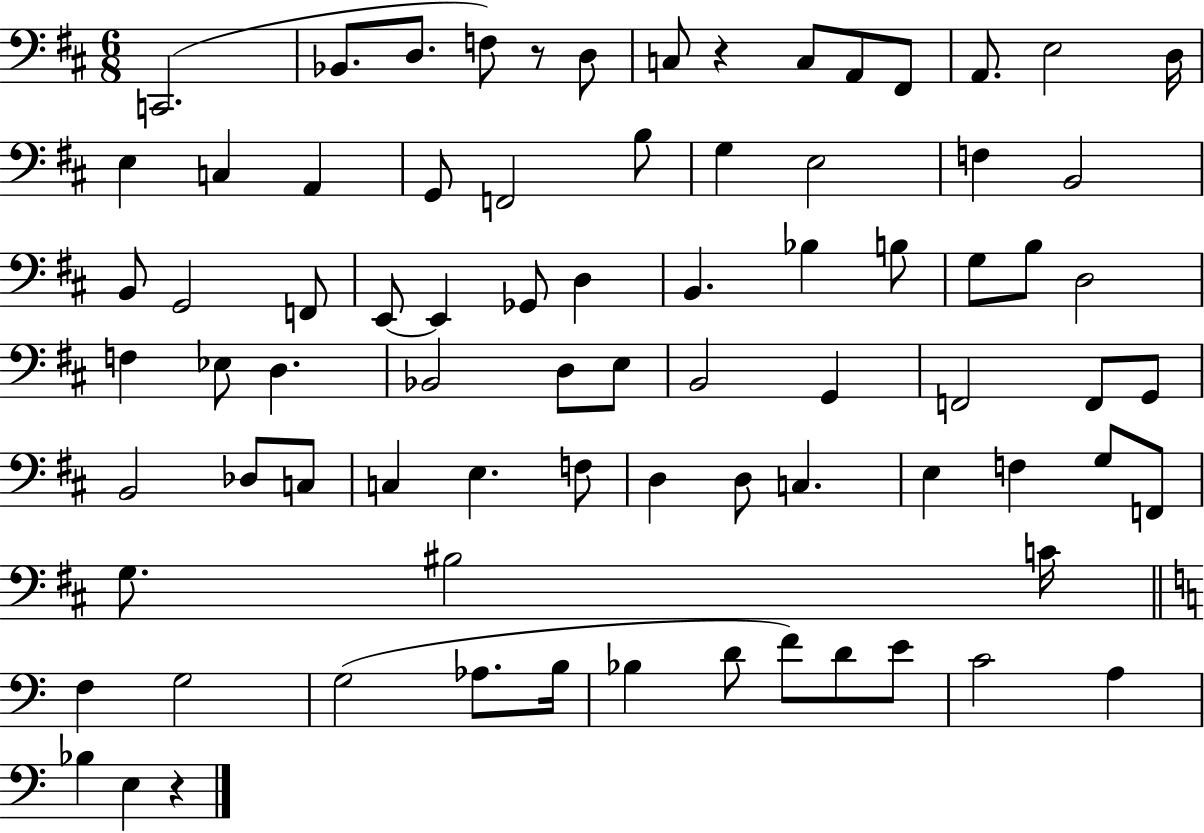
C2/h. Bb2/e. D3/e. F3/e R/e D3/e C3/e R/q C3/e A2/e F#2/e A2/e. E3/h D3/s E3/q C3/q A2/q G2/e F2/h B3/e G3/q E3/h F3/q B2/h B2/e G2/h F2/e E2/e E2/q Gb2/e D3/q B2/q. Bb3/q B3/e G3/e B3/e D3/h F3/q Eb3/e D3/q. Bb2/h D3/e E3/e B2/h G2/q F2/h F2/e G2/e B2/h Db3/e C3/e C3/q E3/q. F3/e D3/q D3/e C3/q. E3/q F3/q G3/e F2/e G3/e. B#3/h C4/s F3/q G3/h G3/h Ab3/e. B3/s Bb3/q D4/e F4/e D4/e E4/e C4/h A3/q Bb3/q E3/q R/q